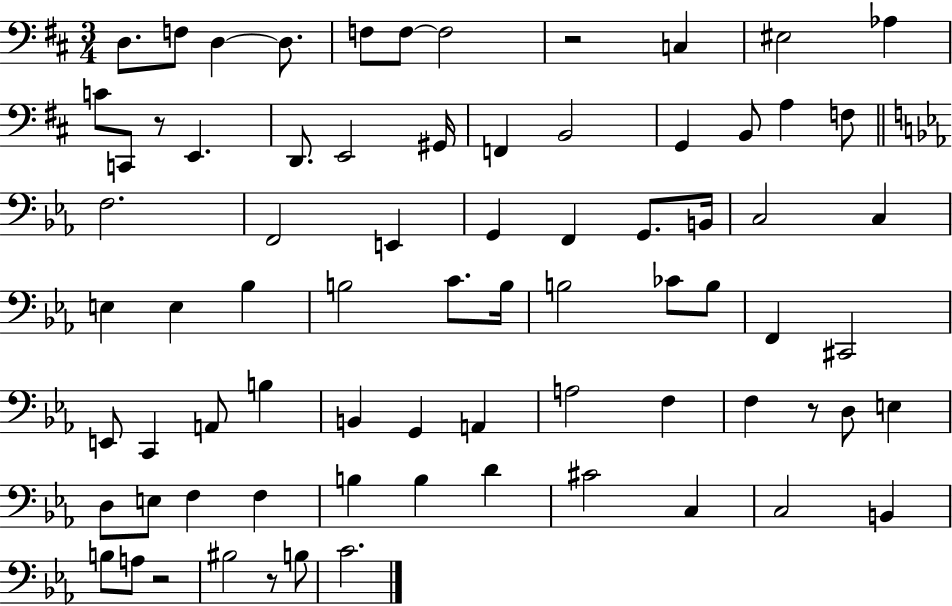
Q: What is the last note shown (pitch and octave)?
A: C4